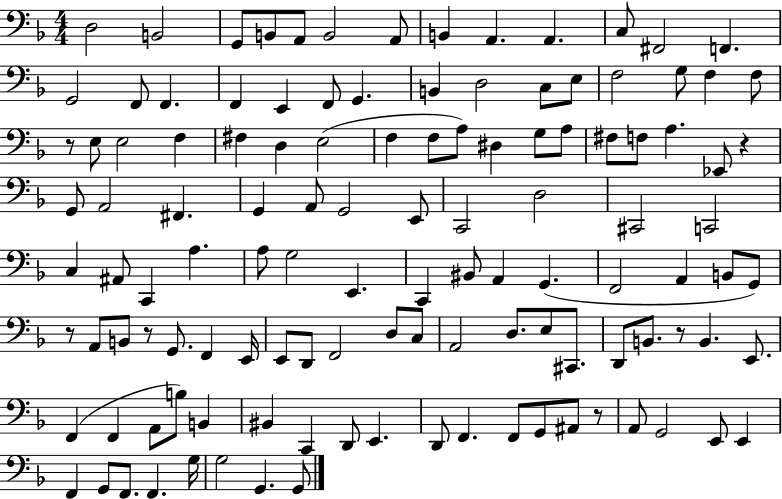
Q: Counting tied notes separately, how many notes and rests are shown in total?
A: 120